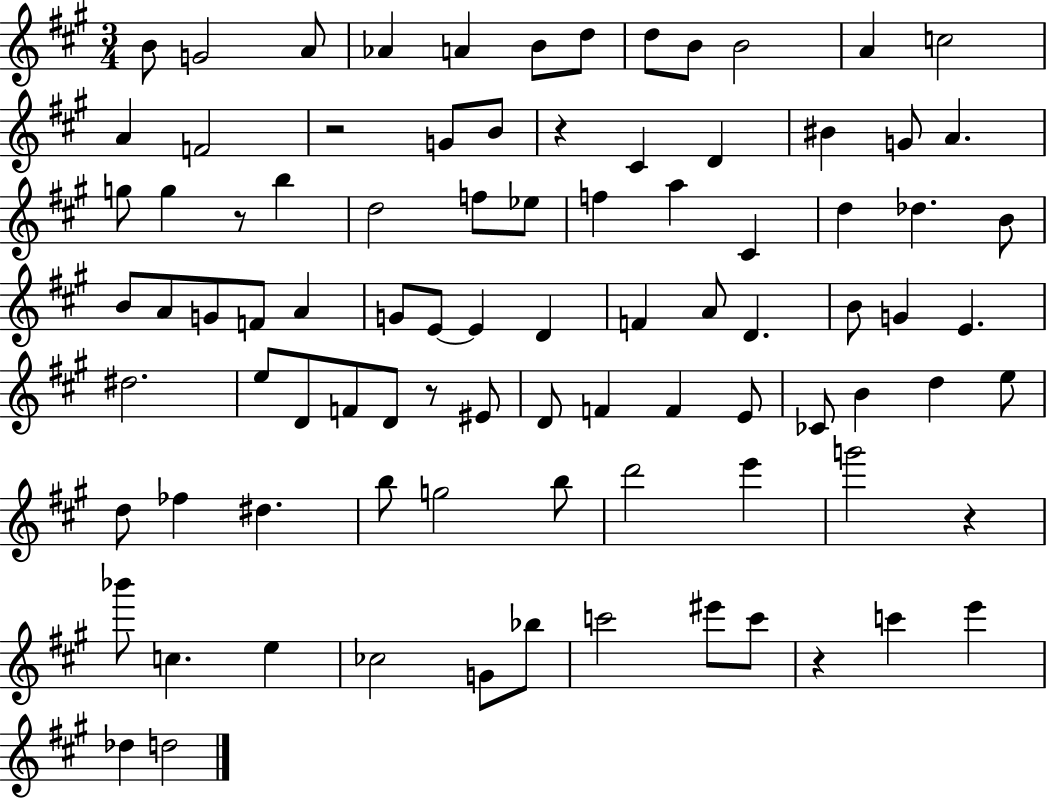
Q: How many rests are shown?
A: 6